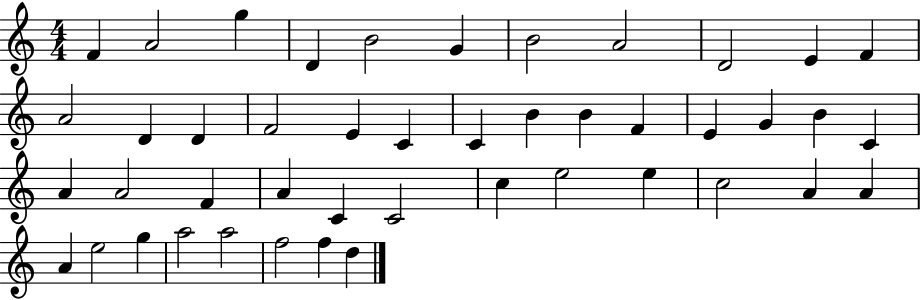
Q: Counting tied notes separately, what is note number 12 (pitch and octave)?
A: A4